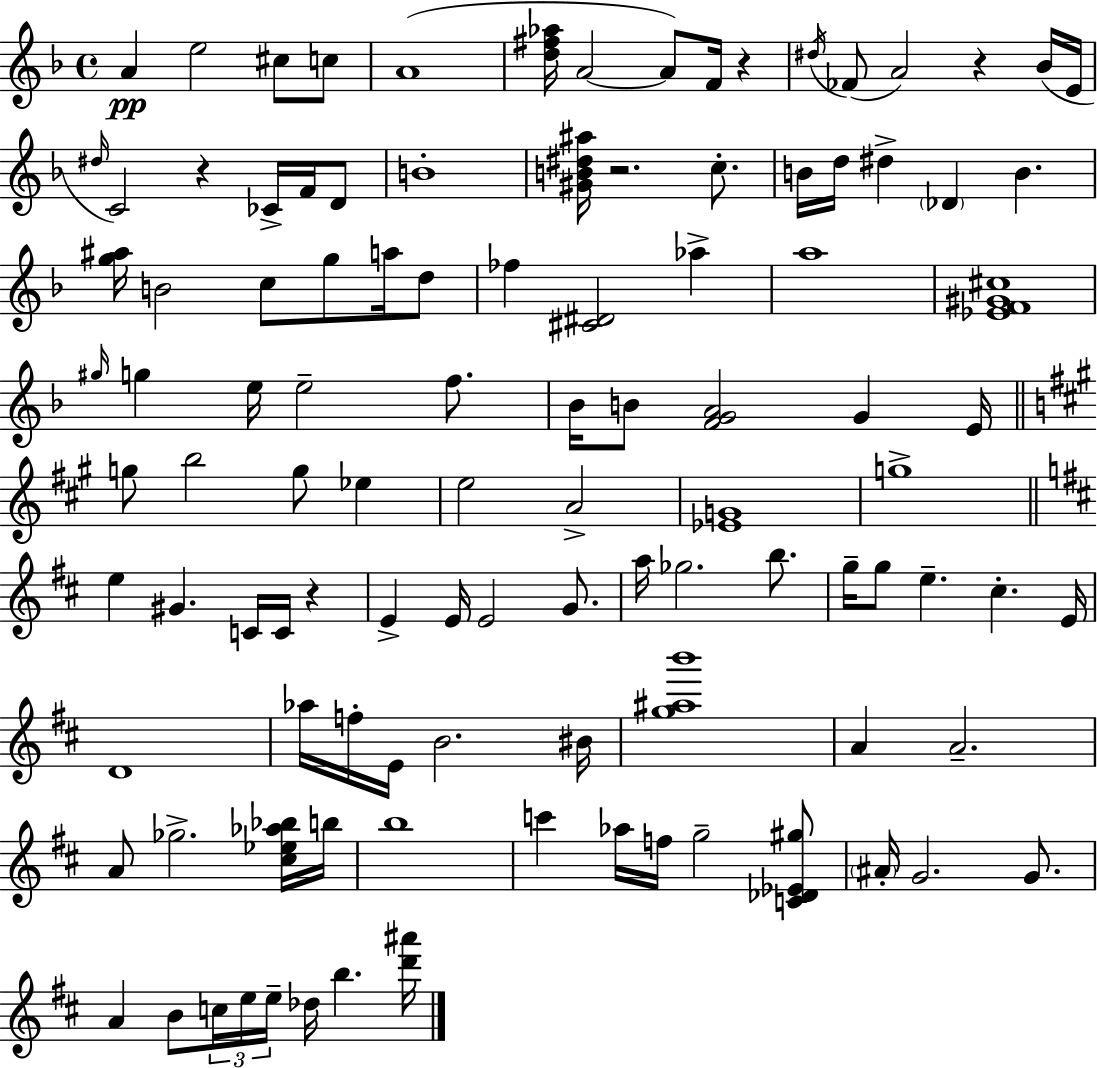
X:1
T:
M:C
L:1/8
K:F
!pp!A2 e4 ^c =c | (A8 | [d^f_a]/2 =A4- =A) =F/2 z2 | {/^d/2} (_F A4) z2 (B/2 E/2 |
{^d/2} C4) z2 !accent!_C/2 F/2 =D | .=B8 | [^G=B^d^a]/2 z6 .c3/2 | =B/2 d/2 !accent!^d2 _D2 =B3 |
[g^a]/2 =B4 c g =a/2 d | _f2 [^C^D]4 !accent!_a2 | a8 | [_EF^G^c]8 |
{^g/2} =g2 e/2 !tenuto!e4 f3/2 | B/2 =B [FGA]4 G2 E/2 ||
K:A
=g b4 =g _e2 | e4 !accent!A4 | [_E=G]8 | !accent!=g8 ||
K:D
e2 ^G3 =C/2 =C/2 z2 | !accent!E2 E/2 E4 G3/2 | a/2 _g6 b3/2 | !tenuto!g/2 g !tenuto!e3 .c3 E/2 |
D8 | _a/2 .=f/2 E/2 B6 ^B/2 | [g^ab']8 | A2 !tenuto!A6 |
A !accent!_g6 [c_e_a_b]/2 =b/2 | b8 | =c'2 _a/2 =f/2 !tenuto!g4 [=C_D_E^g] | .^A/2 G6 G3/2 |
A2 B (3=c/2 e/2 !tenuto!e/2 _d/2 b3 [=d'^a']/2 |]